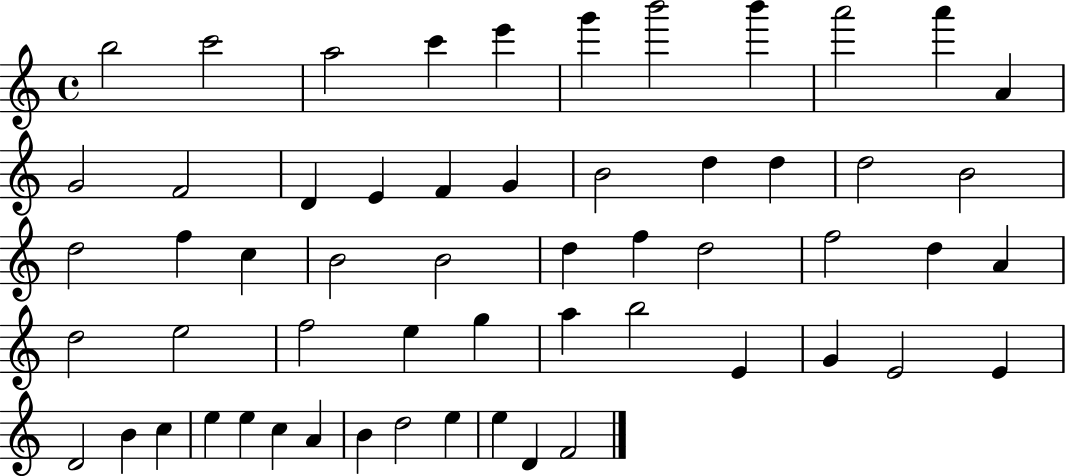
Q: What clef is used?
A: treble